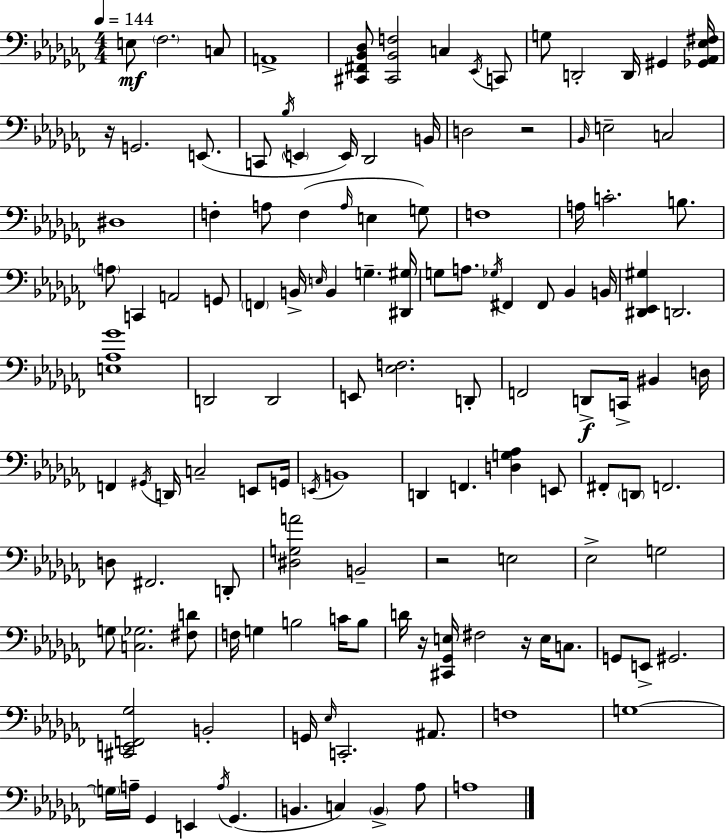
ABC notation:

X:1
T:
M:4/4
L:1/8
Q:1/4=144
K:Abm clef=bass
!mf!=E, F,6 =C, | !accent!=A,,8 | [^C,,^F,,B,,D,] [^C,,B,,=F,]4 =C,2 {/E,,/2} =C,, | =G, .=D,,4 =D,,/2 ^G,,2 [_G,,A,,E,^F,]/2 |
z/2 =G,,6 (=E,,3/2 | =C,, {/B,/2} =E,,2 =E,,/2) D,,4 =B,,/2 | =D,4 z4 | {B,,/2} !tenuto!=E,4 =C,4 |
^D,8 | .=F,2 =A, (=F,2 {=A,/2} =E,2 =G,) | =F,8 | =A,/2 .=C6 =B,3/2 |
=A, =C,,2 =A,,4 =G,, | =F,,2 !accent!=B,,/2 {=E,/2} =B,,2 !tenuto!=G,3 [^D,,^G,]/2 | =G, =A,3/2 {/_G,/2} ^F,,2 ^F,, B,,2 =B,,/2 | [^D,,E,,^G,]2 =D,,6 |
[=E,A,G]8 | =D,,4 =D,,4 | =E,, [_E,=F,]6 .=D,, | =F,,4 !f!!accent!=D,, !accent!=C,,/2 ^B,,2 =D,/2 |
=F,,2 {/^G,,/2} =D,,/2 !tenuto!=C,4 =E,, =G,,/2 | {/=E,,/2} =B,,8 | =D,,2 =F,,3 [=D,=G,A,]2 =E,, | .^F,, =D,, =F,,6 |
=D, ^F,,6 .=D,, | [^D,=G,=A]4 !tenuto!=B,,4 | z4 =E,4 | !accent!E,4 =G,4 |
=G, [=C,_G,]6 [^F,=D] | =F,/2 =G,2 =B,4 =C/2 =B, | =D/2 z/2 [^C,,G,,=E,]/2 ^F,4 z/2 =E,/2 =C,3/2 | =G,, !accent!=E,, ^G,,6 |
[^C,,=E,,=F,,G,]4 .=B,,4 | =G,,/2 {E,/2} .=C,,6 ^A,,3/2 | =F,8 | =G,8- |
=G,/2 !tenuto!=A,/2 _G,,2 =E,,2 {/=A,/2} (_G,,3 | =B,,3 =C,2) !accent!=B,,2 A, | =A,8 |]